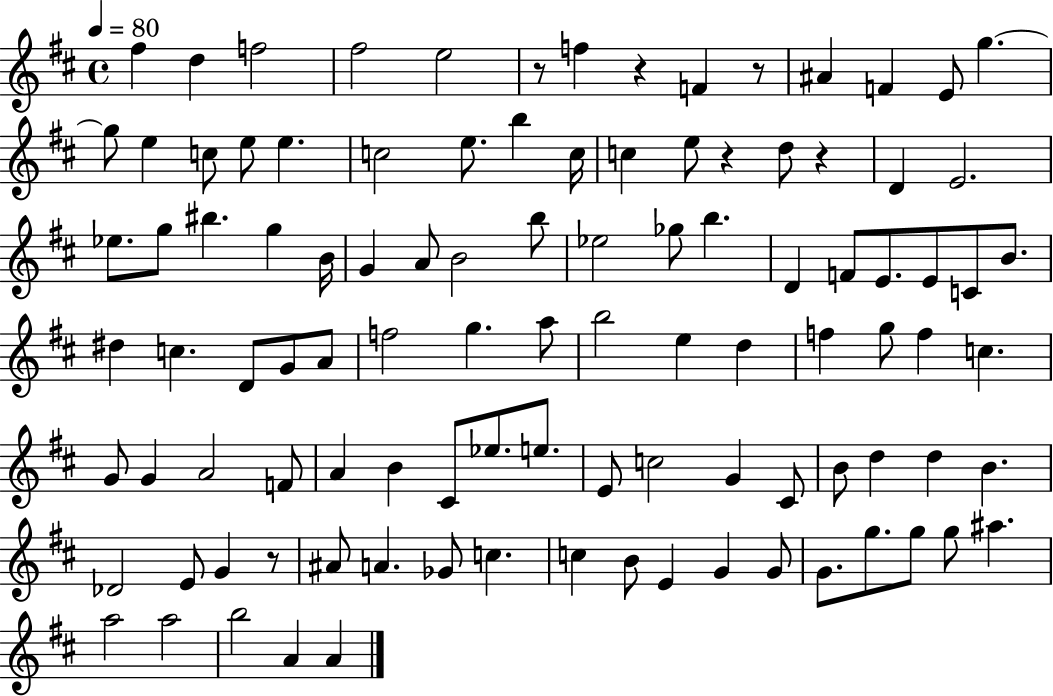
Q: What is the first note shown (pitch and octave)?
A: F#5